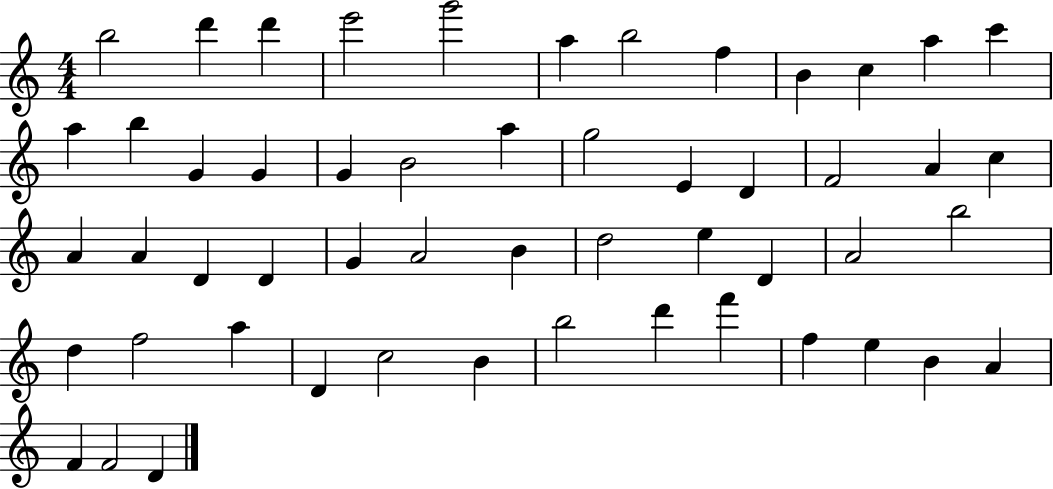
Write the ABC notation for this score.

X:1
T:
M:4/4
L:1/8
K:C
b4 d'2 d'2 | e'4 g'4 | a2 b4 f2 | B2 c2 a2 c'2 |
a2 b2 G2 G2 | G2 B4 a2 | g4 E2 D2 | F4 A2 c2 |
A2 A2 D2 D2 | G2 A4 B2 | d4 e2 D2 | A4 b4 |
d2 f4 a2 | D2 c4 B2 | b4 d'2 f'2 | f2 e2 B2 A2 |
F2 F4 D2 |]